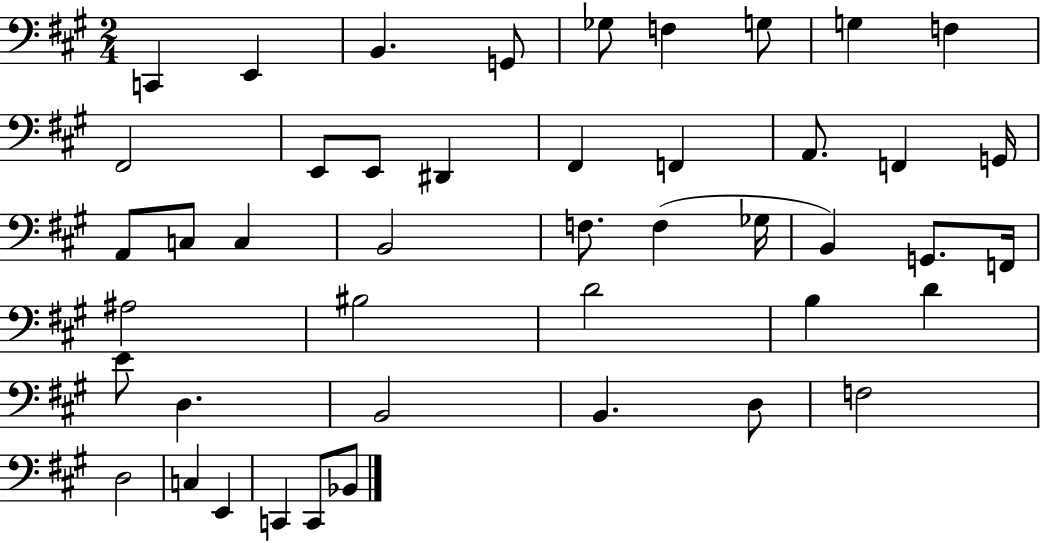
X:1
T:
M:2/4
L:1/8
K:A clef=bass
=C,,2 E,,2 | B,,3 =G,, | _G, =F,2 =G, | =G,2 =F,2 |
F,,4 | E,, E,, ^D,,2 | F,,2 =F,,2 | A,,3/2 =F,,2 =G,,/2 |
A,, =C, =C,2 | B,,4 | =F,3/2 (=F,2 _G,/2 | B,,2) =G,,3/2 =F,,/2 |
^A,4 | ^B,4 | D4 | B,2 D2 |
E D,3 | B,,4 | B,,3 D, | =F,4 |
D,4 | =C,2 E,,2 | =C,,2 =C,, _B,, |]